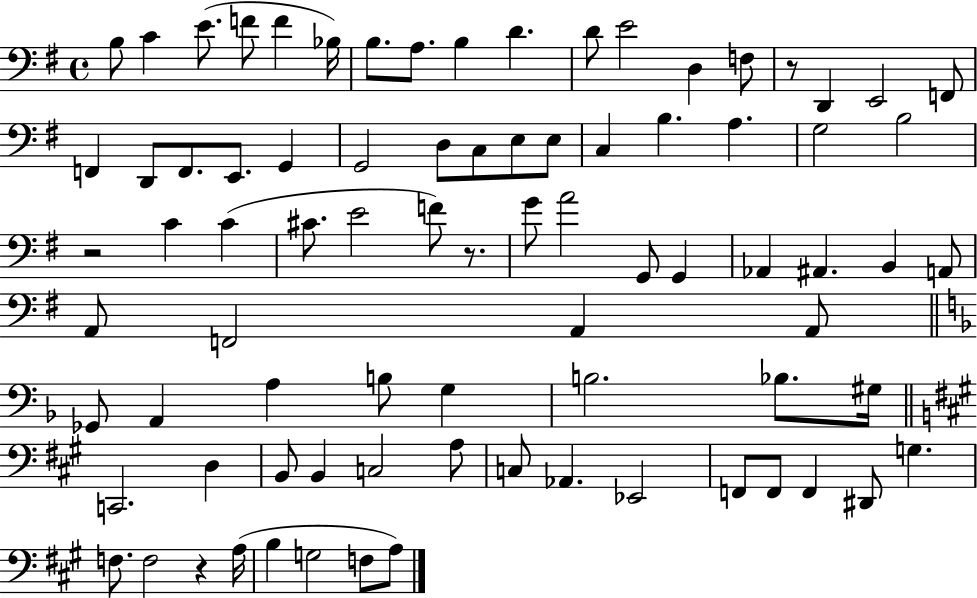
X:1
T:
M:C
L:1/8
K:G clef=bass
B, C2 (E3/2 =F =F2 _B,/2) | B,3/2 A,3/2 B,2 D3 | D E4 D,2 =F, | z D,,2 E,,4 =F,, |
=F,,2 D,, =F,,3/2 E,,3/2 G,,2 | G,,4 D, C, E, E, | C,2 B,3 A,3 | G,4 B,4 |
z4 C2 (C2 | ^C3/2 E4 =F) z3/2 | G A4 G,, G,,2 | _A,,2 ^A,,3 B,,2 =A,, |
A,, =F,,4 A,,2 A,, ||
K:F clef=bass
_G,, A,,2 A,2 =B, =G,2 | =B,6 _B,3/2 ^G,/2 ||
K:A clef=bass
=C,,6 D,2 | B,, B,,2 =C,4 A, | =C, _A,,3 _E,,4 | =F,, =F,, =F,,2 ^D,, =G,3 |
=F,3/2 =F,4 z2 (A,/2 | B,2 =G,4 =F, A,) |]